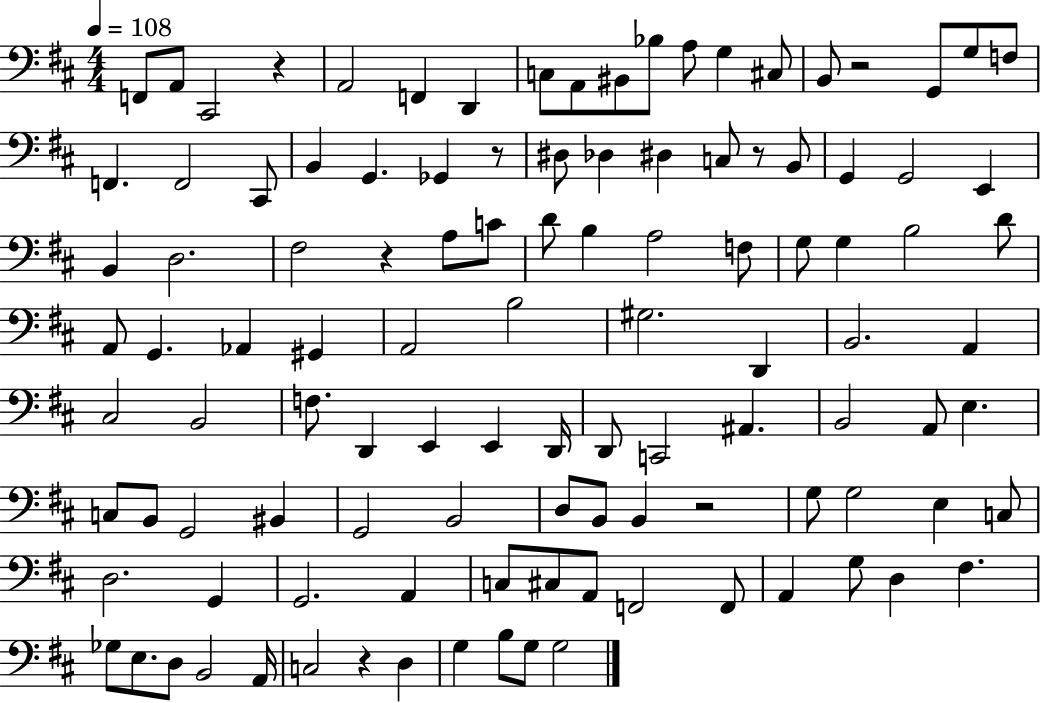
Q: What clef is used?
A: bass